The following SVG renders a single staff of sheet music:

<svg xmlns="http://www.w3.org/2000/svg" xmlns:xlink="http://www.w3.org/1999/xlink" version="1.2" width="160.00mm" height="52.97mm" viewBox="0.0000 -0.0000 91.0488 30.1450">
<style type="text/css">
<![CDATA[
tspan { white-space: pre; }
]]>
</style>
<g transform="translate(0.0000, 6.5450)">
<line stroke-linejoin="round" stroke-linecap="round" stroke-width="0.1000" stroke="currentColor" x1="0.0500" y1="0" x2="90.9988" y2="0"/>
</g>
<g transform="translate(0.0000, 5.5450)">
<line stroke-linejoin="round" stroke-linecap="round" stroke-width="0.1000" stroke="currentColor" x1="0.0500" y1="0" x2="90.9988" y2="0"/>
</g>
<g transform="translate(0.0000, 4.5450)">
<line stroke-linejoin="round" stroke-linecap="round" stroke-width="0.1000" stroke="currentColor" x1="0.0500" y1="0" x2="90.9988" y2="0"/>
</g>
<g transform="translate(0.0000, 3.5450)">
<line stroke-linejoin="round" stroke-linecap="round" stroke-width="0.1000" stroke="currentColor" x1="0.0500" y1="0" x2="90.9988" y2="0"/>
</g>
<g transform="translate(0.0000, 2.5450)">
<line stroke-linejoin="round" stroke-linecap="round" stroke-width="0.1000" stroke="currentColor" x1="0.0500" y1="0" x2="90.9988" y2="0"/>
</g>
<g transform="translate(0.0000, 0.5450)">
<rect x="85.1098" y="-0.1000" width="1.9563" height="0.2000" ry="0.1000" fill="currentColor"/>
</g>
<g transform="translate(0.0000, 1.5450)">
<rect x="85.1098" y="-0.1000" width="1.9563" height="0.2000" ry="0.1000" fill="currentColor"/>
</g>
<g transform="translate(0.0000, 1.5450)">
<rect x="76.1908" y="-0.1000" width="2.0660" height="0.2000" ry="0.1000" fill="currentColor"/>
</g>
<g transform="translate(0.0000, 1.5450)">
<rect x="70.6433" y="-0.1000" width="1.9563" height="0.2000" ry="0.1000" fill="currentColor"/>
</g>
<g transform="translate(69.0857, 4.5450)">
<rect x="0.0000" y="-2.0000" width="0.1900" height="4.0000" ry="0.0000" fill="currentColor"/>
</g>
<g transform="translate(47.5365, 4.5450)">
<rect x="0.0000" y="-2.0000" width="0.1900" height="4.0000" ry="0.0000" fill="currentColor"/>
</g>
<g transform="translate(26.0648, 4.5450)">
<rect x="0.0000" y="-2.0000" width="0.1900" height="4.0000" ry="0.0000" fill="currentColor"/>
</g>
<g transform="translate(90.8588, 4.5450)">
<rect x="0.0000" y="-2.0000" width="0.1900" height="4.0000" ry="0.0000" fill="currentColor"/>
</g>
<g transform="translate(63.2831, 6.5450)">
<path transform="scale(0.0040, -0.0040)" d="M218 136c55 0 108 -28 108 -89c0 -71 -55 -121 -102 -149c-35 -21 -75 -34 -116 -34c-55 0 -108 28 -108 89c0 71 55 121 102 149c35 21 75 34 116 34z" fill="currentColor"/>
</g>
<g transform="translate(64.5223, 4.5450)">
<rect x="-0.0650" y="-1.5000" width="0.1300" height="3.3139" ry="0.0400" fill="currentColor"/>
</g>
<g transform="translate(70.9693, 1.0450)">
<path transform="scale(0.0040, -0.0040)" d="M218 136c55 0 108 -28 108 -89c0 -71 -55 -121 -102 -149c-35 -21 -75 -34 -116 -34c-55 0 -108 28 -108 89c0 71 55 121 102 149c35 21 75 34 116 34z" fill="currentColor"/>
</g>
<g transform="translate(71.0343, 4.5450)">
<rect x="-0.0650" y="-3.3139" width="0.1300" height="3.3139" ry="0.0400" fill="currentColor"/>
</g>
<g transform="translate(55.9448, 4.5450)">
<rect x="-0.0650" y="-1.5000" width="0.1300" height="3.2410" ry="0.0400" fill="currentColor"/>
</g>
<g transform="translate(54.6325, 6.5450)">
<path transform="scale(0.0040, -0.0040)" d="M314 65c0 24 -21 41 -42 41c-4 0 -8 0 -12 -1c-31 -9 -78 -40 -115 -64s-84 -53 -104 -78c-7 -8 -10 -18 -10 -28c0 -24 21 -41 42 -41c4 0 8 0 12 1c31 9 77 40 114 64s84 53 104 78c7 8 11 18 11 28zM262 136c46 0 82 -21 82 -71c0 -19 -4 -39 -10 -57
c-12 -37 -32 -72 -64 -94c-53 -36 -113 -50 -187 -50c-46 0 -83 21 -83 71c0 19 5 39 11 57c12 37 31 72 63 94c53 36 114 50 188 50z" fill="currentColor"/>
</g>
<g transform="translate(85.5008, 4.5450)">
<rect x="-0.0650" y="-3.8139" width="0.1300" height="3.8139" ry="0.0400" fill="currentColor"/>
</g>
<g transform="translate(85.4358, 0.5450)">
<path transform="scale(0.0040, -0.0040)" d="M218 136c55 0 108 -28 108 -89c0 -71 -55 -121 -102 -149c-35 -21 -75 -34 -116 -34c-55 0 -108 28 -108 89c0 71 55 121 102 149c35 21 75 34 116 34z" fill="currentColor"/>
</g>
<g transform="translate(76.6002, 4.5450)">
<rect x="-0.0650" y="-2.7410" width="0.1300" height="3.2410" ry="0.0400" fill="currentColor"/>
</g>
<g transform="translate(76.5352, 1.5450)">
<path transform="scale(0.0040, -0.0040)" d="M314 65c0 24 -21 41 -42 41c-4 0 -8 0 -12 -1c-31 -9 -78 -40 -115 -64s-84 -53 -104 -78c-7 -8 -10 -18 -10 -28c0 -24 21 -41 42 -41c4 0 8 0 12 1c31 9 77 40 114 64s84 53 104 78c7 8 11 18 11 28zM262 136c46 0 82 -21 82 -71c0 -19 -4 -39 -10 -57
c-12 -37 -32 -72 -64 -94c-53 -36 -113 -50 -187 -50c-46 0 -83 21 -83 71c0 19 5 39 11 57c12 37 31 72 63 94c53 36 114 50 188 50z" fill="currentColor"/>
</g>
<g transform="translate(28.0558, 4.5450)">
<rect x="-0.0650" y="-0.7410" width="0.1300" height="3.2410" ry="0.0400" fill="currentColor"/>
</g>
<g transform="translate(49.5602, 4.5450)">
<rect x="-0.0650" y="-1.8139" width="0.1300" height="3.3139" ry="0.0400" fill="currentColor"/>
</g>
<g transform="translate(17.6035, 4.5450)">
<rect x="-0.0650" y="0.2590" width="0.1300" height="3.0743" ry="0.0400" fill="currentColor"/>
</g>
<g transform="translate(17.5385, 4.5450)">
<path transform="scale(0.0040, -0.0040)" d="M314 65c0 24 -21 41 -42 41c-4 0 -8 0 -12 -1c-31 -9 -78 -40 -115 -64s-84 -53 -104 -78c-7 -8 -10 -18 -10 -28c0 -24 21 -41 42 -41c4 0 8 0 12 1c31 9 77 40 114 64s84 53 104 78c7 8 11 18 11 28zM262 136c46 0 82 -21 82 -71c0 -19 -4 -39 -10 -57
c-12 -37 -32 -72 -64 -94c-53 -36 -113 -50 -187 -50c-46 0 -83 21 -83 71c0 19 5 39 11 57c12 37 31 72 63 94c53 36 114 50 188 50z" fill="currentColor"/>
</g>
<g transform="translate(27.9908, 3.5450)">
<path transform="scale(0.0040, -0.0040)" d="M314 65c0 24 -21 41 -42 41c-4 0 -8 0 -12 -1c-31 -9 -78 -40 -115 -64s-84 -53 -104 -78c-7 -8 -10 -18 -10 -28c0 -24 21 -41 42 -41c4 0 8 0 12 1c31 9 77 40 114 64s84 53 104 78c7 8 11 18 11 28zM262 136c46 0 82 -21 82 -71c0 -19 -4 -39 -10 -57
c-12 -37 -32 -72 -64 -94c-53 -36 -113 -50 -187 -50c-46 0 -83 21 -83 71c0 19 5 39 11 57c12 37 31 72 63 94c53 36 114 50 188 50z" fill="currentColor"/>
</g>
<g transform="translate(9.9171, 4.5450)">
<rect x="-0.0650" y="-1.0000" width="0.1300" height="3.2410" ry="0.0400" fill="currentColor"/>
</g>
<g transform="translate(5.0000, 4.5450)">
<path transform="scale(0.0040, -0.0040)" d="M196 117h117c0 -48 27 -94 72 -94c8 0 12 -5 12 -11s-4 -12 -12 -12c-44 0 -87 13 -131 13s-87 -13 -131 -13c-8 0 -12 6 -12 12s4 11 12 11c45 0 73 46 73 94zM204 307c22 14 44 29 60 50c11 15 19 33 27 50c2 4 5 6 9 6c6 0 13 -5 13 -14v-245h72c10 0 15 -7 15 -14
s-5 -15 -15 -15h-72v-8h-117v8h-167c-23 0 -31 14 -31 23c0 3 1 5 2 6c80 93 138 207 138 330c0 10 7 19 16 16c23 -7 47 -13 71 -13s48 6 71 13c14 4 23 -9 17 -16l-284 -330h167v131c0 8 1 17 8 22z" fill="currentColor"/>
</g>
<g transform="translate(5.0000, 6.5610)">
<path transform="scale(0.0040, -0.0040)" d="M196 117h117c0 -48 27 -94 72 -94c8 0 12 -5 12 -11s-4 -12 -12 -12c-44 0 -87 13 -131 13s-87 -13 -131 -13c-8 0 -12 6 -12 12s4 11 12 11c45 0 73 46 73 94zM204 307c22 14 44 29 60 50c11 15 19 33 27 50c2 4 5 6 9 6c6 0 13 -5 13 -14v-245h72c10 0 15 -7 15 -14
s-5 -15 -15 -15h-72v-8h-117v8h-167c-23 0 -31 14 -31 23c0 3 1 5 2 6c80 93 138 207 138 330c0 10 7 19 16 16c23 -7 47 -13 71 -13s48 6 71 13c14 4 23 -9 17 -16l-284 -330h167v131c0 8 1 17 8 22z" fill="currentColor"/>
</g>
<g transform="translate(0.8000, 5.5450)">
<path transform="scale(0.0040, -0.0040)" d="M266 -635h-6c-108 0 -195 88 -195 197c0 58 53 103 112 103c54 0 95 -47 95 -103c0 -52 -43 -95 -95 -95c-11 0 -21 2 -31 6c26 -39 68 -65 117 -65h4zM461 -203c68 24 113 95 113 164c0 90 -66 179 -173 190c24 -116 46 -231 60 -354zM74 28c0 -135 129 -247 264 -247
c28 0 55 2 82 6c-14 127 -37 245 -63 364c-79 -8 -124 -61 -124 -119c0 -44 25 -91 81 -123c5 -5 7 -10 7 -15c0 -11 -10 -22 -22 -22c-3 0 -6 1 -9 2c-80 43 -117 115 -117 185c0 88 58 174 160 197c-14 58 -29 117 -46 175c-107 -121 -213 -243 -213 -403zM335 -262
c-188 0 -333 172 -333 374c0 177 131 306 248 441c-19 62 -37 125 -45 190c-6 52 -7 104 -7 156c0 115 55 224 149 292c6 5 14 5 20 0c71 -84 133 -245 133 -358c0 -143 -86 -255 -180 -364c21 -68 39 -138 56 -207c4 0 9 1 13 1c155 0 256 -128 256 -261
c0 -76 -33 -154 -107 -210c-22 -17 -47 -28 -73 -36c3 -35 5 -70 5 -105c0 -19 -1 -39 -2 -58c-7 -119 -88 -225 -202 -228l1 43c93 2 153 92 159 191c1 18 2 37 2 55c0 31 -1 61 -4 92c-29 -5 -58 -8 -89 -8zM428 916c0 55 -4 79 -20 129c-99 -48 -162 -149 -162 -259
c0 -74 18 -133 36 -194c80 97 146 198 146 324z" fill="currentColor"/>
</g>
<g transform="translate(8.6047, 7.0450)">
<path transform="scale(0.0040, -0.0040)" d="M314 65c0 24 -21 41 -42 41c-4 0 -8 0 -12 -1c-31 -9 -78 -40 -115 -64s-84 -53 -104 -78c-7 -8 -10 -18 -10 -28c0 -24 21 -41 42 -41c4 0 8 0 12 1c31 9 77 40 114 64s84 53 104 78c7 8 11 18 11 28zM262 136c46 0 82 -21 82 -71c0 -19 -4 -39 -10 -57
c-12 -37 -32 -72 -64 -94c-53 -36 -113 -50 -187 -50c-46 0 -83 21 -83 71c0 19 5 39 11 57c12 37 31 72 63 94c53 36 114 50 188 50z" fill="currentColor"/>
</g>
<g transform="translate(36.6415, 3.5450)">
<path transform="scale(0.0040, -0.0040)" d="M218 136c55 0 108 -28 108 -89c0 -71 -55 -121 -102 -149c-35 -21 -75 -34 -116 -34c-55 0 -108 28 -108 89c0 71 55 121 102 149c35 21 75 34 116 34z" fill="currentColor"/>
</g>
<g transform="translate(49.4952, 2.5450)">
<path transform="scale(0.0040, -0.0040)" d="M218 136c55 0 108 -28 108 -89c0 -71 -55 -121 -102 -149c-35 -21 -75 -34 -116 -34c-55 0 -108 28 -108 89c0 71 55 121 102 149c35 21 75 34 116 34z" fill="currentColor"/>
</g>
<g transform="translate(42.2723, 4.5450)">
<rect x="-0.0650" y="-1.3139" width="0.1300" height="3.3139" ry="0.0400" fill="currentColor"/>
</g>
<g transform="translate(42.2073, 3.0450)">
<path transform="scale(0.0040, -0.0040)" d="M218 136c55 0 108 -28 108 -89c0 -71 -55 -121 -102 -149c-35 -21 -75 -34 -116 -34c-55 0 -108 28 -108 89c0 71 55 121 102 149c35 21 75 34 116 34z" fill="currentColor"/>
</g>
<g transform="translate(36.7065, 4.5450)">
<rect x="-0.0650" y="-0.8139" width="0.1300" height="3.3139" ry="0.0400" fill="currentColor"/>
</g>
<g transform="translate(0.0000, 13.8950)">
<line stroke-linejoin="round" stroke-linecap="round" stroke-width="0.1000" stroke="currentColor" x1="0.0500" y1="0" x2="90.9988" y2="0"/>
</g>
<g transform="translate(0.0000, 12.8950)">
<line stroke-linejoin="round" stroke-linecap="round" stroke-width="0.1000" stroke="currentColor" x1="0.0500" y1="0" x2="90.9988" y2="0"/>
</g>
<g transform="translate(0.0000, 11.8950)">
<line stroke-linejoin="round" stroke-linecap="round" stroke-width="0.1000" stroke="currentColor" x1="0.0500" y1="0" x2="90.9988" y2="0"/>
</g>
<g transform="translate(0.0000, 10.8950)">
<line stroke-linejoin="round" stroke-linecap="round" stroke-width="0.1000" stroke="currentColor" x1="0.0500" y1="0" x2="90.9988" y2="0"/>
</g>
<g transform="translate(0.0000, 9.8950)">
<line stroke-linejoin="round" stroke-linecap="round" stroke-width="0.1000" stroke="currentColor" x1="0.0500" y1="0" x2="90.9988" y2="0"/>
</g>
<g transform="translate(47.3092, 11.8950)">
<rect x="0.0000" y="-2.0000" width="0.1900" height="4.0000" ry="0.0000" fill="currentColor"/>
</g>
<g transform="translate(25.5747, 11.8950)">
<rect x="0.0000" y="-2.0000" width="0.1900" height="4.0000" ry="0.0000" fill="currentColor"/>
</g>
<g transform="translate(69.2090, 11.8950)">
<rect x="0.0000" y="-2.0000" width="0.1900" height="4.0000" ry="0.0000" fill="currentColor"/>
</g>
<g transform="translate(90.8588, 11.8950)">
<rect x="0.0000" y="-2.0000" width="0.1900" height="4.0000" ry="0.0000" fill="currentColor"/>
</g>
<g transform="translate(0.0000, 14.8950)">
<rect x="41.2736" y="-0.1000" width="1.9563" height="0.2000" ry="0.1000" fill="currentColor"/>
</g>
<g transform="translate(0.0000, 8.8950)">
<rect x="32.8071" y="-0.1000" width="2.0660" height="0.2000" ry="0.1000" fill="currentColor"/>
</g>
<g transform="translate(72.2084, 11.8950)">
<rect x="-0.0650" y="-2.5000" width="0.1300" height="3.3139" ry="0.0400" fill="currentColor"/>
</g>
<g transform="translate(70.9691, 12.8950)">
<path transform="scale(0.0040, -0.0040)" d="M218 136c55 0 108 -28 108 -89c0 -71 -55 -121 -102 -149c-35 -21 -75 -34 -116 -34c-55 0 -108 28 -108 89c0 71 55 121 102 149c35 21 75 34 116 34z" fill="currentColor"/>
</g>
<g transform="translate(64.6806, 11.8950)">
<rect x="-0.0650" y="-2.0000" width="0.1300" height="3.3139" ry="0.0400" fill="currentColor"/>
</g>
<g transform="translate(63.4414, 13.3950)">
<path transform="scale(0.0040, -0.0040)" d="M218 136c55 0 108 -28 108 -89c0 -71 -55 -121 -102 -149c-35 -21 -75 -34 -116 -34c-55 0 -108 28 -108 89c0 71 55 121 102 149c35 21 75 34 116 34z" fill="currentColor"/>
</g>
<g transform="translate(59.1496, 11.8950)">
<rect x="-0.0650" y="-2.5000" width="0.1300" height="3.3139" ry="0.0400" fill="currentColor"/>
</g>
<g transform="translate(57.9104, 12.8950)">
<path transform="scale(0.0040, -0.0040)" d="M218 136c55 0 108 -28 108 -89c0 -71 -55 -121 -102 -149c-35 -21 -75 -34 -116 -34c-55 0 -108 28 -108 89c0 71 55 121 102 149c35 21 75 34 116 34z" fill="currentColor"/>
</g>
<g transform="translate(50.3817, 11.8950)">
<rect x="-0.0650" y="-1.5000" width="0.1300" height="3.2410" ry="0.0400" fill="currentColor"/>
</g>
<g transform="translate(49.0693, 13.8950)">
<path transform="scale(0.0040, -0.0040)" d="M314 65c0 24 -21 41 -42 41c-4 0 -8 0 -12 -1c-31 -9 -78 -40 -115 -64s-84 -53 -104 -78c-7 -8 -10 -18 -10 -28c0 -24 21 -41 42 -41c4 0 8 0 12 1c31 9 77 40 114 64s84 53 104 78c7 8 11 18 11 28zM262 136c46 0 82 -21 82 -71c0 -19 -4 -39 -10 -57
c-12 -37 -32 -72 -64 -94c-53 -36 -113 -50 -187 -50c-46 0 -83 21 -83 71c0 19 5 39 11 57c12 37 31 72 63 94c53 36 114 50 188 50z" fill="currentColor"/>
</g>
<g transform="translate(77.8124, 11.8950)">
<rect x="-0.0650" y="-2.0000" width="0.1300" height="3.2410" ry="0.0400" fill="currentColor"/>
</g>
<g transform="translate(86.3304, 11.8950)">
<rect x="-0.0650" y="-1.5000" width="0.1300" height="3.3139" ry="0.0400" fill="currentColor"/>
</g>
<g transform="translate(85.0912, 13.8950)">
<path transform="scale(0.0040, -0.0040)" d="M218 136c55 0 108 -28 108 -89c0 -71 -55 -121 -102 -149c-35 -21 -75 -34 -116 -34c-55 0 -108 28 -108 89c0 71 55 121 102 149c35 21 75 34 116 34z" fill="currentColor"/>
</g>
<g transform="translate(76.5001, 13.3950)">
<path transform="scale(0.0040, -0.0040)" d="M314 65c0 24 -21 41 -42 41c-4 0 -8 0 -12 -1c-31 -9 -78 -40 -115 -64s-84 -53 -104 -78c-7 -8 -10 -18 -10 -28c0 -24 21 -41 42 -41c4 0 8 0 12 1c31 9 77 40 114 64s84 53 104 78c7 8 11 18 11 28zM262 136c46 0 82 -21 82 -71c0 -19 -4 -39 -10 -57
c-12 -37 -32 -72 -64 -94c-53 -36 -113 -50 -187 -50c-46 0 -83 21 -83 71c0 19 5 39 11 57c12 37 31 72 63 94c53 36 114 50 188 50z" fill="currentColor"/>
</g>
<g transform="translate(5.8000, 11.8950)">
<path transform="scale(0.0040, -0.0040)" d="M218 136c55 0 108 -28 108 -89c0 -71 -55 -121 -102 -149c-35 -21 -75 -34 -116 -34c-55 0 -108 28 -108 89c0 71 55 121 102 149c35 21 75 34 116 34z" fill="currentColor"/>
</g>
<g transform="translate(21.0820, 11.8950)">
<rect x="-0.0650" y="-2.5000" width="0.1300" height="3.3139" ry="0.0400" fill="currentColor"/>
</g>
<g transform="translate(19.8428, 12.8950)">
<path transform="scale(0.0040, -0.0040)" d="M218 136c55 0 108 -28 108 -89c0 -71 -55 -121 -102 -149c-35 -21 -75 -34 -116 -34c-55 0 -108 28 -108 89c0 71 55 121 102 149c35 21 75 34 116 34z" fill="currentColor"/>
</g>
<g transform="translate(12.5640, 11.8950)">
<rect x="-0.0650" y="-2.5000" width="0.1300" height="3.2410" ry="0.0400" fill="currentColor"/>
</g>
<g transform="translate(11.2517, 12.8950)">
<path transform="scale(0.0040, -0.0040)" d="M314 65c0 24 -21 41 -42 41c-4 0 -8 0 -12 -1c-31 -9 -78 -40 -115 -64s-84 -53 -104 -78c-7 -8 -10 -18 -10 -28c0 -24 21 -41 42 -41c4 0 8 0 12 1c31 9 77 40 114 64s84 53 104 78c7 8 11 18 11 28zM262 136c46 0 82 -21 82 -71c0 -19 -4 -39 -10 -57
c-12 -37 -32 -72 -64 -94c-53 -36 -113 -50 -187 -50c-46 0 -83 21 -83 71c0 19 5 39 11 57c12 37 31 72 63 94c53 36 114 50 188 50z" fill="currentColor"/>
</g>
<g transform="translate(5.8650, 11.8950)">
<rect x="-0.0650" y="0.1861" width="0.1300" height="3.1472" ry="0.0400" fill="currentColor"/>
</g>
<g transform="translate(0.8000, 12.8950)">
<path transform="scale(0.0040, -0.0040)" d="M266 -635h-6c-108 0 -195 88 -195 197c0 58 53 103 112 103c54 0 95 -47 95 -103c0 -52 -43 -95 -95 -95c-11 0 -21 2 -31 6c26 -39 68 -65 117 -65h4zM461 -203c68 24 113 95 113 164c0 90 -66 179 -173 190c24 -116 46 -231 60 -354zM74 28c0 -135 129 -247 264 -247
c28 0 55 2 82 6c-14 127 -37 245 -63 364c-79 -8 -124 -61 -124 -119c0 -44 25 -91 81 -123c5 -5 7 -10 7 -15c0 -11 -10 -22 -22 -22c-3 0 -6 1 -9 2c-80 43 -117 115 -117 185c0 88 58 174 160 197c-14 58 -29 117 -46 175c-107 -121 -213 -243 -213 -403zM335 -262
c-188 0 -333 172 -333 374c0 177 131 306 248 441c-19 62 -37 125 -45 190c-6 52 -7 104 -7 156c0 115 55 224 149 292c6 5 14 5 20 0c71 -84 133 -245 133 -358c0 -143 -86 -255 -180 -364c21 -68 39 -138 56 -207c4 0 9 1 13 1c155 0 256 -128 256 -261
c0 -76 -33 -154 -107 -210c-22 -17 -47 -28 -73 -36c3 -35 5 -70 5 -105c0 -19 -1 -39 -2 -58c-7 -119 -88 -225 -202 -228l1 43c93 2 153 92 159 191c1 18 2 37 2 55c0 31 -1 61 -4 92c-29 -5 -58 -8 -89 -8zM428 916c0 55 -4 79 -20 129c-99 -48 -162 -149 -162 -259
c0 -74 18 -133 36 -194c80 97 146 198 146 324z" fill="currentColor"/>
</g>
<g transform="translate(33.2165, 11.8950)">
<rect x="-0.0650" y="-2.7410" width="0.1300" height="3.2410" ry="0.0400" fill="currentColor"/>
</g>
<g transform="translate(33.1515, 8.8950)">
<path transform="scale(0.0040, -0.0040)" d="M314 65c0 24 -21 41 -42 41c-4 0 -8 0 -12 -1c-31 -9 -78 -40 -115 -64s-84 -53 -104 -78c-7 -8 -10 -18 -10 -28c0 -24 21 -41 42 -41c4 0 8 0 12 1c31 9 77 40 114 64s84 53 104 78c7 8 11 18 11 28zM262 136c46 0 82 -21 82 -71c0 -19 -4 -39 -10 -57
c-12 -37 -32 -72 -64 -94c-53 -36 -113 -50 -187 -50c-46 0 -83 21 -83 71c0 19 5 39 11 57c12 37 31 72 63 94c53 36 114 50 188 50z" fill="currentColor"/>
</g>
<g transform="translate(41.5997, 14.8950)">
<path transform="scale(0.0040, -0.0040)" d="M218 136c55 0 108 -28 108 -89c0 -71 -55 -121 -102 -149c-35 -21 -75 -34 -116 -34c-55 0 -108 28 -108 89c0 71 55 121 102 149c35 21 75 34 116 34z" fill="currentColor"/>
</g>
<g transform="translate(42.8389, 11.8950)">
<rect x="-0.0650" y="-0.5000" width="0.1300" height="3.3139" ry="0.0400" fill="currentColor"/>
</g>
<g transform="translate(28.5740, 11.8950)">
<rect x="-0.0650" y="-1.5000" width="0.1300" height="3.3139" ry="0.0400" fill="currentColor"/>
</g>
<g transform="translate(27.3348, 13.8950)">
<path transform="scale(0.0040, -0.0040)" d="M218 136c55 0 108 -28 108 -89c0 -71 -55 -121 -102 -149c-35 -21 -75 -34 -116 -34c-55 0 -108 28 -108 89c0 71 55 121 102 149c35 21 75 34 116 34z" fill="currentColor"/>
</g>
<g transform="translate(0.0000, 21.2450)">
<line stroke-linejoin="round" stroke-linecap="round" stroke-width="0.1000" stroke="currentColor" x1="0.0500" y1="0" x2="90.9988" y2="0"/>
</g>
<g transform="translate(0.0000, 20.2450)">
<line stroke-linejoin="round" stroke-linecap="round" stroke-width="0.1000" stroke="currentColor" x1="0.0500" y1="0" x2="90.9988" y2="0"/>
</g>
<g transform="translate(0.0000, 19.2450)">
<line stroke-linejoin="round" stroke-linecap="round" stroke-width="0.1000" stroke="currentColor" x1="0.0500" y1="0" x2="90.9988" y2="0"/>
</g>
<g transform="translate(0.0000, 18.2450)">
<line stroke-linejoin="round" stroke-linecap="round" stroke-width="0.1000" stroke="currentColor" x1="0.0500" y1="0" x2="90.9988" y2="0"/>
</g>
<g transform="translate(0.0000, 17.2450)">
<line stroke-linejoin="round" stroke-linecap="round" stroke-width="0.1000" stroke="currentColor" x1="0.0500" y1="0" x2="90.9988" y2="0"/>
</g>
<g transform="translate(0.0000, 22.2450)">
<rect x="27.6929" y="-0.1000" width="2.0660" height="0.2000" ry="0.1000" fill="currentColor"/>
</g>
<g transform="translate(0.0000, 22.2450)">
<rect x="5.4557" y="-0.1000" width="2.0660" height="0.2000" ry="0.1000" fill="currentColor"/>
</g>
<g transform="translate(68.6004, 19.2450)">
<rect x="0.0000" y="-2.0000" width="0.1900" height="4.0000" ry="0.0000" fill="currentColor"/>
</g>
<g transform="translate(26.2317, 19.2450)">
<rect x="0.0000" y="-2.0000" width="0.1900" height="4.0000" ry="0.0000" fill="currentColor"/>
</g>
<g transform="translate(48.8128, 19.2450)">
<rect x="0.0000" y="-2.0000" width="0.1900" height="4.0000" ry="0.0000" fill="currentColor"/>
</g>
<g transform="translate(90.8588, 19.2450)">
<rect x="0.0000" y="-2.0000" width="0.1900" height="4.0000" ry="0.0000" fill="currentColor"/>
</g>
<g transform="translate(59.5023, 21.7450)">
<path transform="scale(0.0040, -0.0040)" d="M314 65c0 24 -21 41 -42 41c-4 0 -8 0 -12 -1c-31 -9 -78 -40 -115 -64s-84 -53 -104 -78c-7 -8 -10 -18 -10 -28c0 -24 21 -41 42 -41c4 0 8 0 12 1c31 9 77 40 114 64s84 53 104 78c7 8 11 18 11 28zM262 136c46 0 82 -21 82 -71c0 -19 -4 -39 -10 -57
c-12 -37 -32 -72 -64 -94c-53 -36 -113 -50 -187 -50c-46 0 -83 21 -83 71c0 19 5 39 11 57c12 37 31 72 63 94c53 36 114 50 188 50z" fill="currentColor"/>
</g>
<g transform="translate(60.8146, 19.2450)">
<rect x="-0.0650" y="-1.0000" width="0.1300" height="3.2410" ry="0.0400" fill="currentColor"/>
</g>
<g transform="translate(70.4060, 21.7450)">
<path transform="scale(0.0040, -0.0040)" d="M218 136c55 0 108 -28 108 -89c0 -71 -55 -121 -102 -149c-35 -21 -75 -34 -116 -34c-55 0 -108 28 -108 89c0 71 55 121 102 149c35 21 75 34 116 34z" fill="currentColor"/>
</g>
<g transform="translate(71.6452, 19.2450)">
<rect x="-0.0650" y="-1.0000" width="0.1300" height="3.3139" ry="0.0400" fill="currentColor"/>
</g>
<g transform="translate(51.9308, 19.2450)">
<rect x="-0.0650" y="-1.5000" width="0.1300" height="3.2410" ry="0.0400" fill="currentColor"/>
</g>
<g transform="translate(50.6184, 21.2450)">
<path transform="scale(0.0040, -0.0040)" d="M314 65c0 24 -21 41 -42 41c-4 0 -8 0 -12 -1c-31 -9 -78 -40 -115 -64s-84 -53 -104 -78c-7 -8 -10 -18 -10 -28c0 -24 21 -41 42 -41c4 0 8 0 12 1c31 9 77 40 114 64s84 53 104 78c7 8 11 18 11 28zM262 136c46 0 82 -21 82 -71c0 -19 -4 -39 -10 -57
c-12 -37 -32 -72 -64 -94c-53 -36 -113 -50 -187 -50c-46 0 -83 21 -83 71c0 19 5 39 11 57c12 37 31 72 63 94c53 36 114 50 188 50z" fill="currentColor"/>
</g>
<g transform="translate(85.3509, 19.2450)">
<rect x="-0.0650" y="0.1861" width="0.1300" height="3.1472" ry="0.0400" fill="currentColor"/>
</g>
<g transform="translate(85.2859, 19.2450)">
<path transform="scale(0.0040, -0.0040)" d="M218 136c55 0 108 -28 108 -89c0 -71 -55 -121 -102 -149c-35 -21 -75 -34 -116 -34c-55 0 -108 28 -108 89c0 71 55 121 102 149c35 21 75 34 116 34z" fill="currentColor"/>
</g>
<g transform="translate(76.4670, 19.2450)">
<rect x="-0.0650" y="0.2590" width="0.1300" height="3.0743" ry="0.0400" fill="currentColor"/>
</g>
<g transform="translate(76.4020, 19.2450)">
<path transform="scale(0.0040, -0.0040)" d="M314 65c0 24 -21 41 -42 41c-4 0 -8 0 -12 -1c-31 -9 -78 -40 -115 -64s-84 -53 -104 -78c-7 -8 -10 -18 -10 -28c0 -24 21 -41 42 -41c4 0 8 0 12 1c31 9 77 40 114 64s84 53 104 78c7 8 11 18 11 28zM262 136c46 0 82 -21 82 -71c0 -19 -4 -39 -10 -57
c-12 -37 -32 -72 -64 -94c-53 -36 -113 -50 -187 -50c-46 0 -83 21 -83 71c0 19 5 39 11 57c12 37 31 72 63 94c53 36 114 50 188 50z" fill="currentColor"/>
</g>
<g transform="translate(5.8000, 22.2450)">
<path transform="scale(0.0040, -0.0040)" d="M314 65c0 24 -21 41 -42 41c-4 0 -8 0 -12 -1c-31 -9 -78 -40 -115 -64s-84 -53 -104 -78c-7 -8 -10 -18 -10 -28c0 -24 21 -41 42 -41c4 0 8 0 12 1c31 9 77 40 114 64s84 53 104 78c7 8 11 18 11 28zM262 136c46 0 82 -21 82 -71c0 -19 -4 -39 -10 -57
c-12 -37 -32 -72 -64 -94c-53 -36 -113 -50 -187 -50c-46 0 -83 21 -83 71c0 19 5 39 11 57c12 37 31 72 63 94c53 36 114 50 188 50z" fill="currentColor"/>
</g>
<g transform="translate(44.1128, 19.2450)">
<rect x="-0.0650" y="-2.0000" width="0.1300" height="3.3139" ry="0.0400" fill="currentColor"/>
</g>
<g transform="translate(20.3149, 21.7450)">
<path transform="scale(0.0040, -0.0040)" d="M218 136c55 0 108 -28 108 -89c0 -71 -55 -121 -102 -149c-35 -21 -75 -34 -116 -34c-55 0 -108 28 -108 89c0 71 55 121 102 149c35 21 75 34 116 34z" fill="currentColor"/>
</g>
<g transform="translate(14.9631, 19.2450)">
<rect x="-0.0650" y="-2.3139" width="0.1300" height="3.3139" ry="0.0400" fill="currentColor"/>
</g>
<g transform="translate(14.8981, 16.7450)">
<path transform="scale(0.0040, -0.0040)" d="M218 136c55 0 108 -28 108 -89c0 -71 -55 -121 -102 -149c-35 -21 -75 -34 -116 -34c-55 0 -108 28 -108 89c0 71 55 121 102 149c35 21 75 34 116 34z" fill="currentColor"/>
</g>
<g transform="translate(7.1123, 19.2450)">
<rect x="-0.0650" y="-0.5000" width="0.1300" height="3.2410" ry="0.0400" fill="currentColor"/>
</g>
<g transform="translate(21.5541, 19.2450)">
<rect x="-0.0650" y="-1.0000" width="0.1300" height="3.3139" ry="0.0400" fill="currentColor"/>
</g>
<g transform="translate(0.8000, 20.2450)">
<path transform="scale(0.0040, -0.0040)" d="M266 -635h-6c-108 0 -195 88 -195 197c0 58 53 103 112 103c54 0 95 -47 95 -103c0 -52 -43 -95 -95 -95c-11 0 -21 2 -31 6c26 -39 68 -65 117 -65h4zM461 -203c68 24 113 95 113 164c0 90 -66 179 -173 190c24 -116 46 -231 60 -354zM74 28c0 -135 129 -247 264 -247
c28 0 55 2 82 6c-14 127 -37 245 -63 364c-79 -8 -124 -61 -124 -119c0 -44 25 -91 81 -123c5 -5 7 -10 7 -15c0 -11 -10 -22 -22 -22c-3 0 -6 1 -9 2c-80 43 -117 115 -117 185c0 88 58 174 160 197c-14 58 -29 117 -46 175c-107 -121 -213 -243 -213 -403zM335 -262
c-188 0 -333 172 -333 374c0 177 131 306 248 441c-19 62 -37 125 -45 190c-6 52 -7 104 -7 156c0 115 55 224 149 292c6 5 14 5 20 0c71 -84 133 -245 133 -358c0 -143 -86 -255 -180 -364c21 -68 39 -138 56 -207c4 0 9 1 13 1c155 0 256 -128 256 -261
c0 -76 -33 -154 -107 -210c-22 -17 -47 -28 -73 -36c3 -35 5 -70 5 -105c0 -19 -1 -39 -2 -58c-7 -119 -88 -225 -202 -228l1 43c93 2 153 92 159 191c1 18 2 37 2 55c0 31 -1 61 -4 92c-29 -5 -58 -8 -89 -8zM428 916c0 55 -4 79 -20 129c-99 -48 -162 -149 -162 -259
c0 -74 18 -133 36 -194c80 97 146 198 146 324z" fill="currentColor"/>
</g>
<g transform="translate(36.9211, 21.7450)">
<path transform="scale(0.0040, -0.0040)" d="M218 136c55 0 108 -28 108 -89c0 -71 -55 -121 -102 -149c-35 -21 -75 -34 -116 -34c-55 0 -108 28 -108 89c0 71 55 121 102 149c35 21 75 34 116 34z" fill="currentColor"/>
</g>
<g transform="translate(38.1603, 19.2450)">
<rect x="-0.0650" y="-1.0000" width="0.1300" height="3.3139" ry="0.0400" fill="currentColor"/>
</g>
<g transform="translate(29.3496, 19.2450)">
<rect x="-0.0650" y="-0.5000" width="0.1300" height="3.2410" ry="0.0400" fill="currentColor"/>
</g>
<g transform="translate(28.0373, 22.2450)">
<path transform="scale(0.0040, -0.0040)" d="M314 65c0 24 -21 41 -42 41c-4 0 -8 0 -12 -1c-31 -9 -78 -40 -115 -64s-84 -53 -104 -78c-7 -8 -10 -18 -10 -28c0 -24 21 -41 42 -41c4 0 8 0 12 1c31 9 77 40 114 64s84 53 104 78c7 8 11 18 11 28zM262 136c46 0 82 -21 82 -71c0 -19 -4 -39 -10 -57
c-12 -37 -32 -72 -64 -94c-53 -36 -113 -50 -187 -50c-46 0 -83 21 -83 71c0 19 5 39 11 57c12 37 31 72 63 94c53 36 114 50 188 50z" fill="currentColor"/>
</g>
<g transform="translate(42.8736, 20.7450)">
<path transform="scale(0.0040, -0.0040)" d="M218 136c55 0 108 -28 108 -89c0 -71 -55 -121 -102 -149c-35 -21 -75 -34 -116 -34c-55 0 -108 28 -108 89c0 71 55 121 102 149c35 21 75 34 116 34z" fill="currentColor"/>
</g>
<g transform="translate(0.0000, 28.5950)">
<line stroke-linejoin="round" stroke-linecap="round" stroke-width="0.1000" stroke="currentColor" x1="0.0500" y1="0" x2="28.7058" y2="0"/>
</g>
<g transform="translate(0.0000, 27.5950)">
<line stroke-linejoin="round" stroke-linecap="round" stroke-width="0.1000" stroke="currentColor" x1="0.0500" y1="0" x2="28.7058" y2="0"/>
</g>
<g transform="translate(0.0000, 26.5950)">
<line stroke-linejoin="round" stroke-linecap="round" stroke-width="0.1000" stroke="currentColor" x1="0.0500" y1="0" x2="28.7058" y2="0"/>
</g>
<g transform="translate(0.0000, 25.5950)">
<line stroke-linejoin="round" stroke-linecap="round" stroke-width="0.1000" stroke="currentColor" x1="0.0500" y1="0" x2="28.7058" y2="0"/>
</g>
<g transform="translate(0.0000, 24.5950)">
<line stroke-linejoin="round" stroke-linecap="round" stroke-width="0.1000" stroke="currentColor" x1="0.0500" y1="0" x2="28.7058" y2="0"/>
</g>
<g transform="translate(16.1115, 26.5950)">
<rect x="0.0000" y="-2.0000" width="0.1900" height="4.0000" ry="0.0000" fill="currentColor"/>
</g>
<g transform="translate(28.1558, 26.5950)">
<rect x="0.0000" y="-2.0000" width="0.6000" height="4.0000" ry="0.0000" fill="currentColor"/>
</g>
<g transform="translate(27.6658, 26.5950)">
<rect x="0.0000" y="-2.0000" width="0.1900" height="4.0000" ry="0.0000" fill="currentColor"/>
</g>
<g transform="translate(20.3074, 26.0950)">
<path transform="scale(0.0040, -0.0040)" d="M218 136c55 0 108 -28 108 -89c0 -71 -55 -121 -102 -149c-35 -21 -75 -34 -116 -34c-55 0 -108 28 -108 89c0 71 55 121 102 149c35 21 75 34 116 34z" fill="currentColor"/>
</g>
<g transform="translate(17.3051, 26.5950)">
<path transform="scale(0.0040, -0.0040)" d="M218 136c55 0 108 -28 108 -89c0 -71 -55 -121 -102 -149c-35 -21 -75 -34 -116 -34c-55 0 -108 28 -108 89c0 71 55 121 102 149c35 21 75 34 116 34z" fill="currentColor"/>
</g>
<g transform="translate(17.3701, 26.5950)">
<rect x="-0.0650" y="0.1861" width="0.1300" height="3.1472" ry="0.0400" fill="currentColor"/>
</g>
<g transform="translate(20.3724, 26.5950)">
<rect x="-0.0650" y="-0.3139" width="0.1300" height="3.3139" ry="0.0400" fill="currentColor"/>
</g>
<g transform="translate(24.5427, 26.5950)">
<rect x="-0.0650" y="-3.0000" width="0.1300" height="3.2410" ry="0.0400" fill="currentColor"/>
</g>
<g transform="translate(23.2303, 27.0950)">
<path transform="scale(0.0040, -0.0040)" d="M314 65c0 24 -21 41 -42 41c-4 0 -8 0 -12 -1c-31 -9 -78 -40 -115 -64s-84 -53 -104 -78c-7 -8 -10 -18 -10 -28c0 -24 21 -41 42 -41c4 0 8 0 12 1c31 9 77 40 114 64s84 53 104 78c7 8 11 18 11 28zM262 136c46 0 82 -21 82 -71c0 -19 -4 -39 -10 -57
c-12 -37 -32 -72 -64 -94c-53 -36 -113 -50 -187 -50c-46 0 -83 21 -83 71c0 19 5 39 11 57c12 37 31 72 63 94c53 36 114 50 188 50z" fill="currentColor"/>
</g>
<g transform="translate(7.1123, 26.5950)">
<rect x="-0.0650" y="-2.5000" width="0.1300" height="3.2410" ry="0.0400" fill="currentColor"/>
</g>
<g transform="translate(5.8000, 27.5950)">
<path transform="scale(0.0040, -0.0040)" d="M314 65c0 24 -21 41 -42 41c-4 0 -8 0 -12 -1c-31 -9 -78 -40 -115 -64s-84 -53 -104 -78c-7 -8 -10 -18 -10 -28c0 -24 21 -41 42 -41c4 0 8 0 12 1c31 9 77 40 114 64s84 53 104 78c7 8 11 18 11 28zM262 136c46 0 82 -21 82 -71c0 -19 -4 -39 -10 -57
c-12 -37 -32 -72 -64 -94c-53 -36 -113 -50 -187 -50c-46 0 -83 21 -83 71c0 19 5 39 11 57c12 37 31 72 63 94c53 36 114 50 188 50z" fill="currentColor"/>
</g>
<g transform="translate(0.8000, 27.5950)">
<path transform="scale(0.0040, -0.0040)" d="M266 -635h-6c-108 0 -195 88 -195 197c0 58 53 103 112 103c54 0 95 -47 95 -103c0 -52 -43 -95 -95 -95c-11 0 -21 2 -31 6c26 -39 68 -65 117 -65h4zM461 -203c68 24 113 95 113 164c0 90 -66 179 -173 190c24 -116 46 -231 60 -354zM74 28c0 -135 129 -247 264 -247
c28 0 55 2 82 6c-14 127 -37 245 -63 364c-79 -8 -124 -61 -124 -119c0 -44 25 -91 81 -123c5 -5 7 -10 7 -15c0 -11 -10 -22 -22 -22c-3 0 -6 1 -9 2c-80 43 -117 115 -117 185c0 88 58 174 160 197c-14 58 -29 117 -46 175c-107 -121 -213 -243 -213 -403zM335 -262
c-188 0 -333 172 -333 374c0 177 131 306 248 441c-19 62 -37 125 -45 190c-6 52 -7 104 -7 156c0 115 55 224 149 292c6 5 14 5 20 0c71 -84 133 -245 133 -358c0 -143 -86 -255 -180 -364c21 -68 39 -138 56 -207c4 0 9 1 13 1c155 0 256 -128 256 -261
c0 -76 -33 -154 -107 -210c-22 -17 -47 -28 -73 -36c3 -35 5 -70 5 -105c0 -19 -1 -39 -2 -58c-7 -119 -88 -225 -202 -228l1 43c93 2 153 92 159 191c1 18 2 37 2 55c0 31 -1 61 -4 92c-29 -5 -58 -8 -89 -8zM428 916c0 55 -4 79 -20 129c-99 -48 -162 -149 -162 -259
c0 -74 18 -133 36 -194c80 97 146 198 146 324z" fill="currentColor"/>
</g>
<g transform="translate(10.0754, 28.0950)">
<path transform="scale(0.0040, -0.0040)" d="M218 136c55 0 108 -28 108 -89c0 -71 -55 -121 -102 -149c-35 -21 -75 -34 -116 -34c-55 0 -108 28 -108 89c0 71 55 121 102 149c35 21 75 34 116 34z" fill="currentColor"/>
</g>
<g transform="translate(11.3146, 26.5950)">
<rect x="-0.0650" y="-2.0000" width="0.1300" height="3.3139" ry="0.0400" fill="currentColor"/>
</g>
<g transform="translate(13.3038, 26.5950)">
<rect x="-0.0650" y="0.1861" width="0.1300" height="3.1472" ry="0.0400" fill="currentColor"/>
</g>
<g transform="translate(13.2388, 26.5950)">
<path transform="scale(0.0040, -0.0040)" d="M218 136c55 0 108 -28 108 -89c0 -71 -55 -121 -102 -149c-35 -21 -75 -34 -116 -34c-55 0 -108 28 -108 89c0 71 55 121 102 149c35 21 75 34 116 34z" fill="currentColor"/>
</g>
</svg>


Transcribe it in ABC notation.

X:1
T:
M:4/4
L:1/8
K:C
D4 B4 | d4 d2 e2 | f2 E4 E2 | b2 a4 c'2 |
B2 G4 G2 | E2 a4 C2 | E4 G2 F2 | G2 F4 E2 |
C4 g2 D2 | C4 D2 F2 | E4 D4 | D2 B4 B2 |
G4 F2 B2 | B2 c2 A4 |]